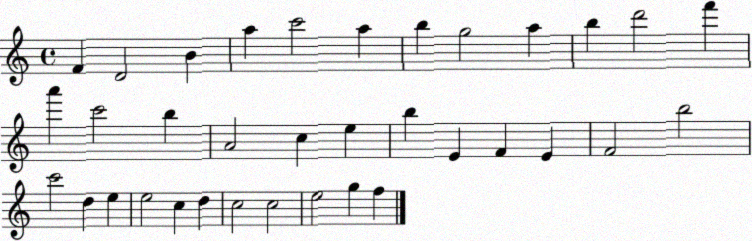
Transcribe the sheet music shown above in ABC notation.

X:1
T:
M:C
L:1/8
K:C
F2 D4 B2 | a2 c'4 a2 | b2 g4 a2 | b2 d'4 f'2 |
a'2 c'4 b2 | A4 c2 e2 | b2 E2 F2 E2 | F4 b4 |
c'4 d2 e2 | e4 c2 d2 | c4 c4 | e4 g2 f2 |]